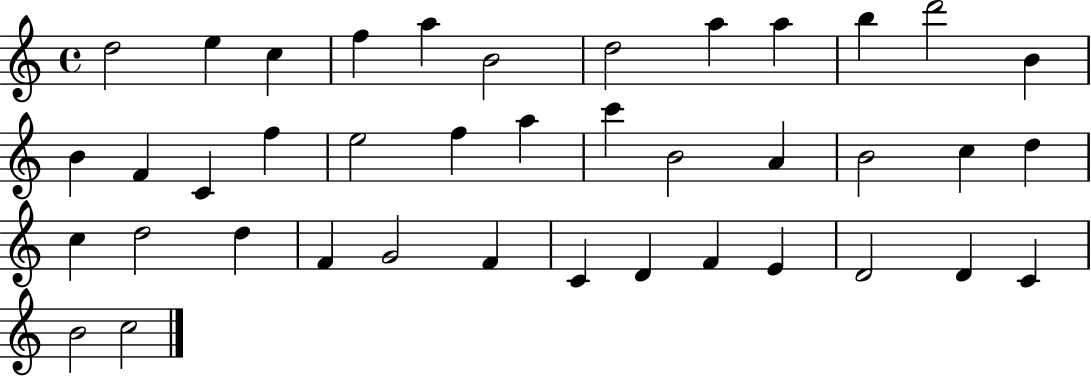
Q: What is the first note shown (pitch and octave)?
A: D5